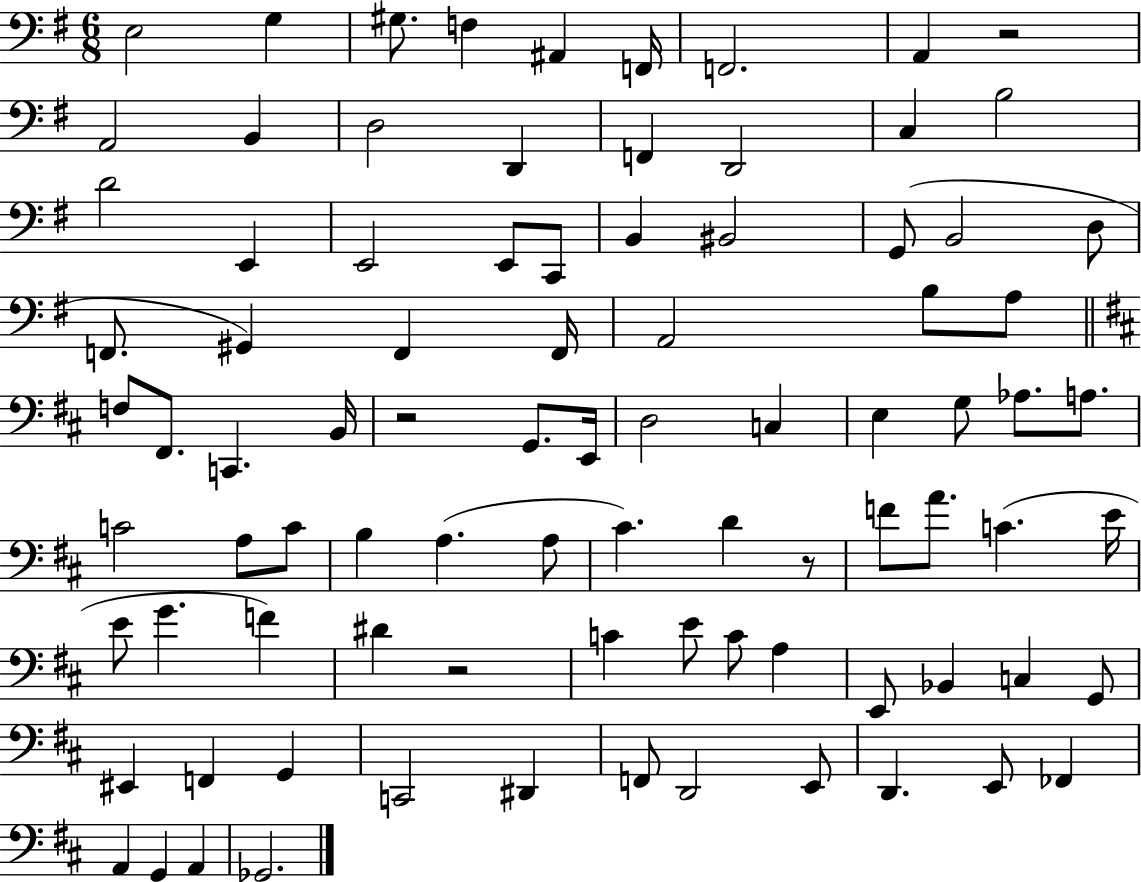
E3/h G3/q G#3/e. F3/q A#2/q F2/s F2/h. A2/q R/h A2/h B2/q D3/h D2/q F2/q D2/h C3/q B3/h D4/h E2/q E2/h E2/e C2/e B2/q B#2/h G2/e B2/h D3/e F2/e. G#2/q F2/q F2/s A2/h B3/e A3/e F3/e F#2/e. C2/q. B2/s R/h G2/e. E2/s D3/h C3/q E3/q G3/e Ab3/e. A3/e. C4/h A3/e C4/e B3/q A3/q. A3/e C#4/q. D4/q R/e F4/e A4/e. C4/q. E4/s E4/e G4/q. F4/q D#4/q R/h C4/q E4/e C4/e A3/q E2/e Bb2/q C3/q G2/e E#2/q F2/q G2/q C2/h D#2/q F2/e D2/h E2/e D2/q. E2/e Fb2/q A2/q G2/q A2/q Gb2/h.